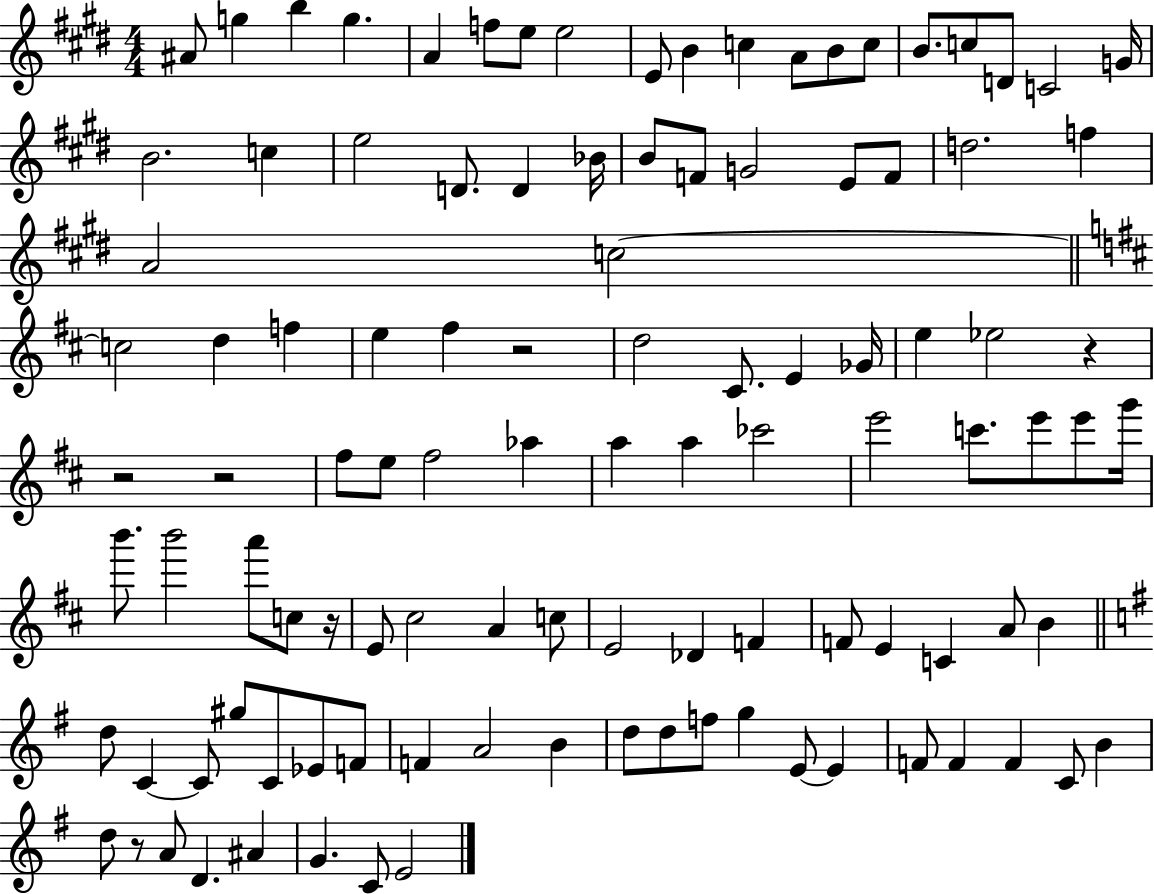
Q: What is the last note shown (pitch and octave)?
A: E4